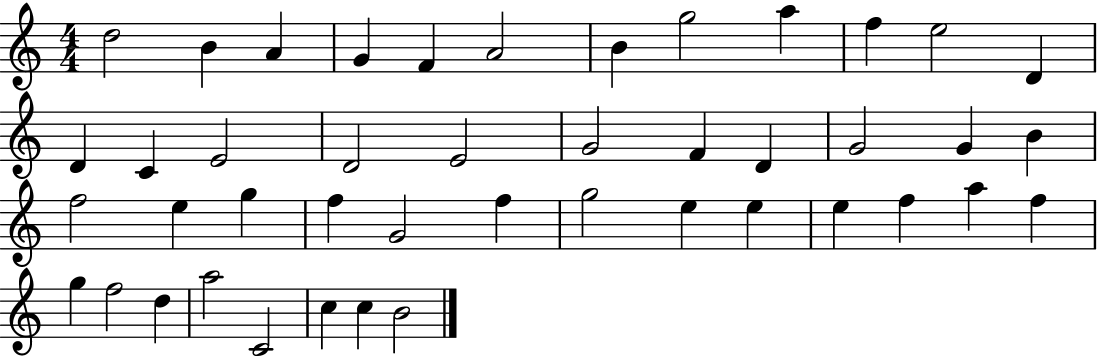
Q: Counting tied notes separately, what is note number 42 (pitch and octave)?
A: C5